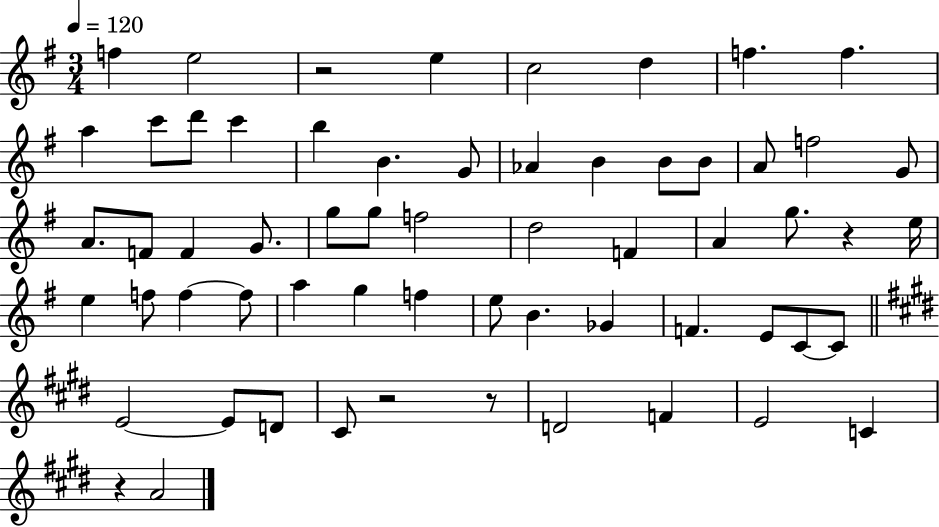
{
  \clef treble
  \numericTimeSignature
  \time 3/4
  \key g \major
  \tempo 4 = 120
  f''4 e''2 | r2 e''4 | c''2 d''4 | f''4. f''4. | \break a''4 c'''8 d'''8 c'''4 | b''4 b'4. g'8 | aes'4 b'4 b'8 b'8 | a'8 f''2 g'8 | \break a'8. f'8 f'4 g'8. | g''8 g''8 f''2 | d''2 f'4 | a'4 g''8. r4 e''16 | \break e''4 f''8 f''4~ f''8 | a''4 g''4 f''4 | e''8 b'4. ges'4 | f'4. e'8 c'8~ c'8 | \break \bar "||" \break \key e \major e'2~ e'8 d'8 | cis'8 r2 r8 | d'2 f'4 | e'2 c'4 | \break r4 a'2 | \bar "|."
}